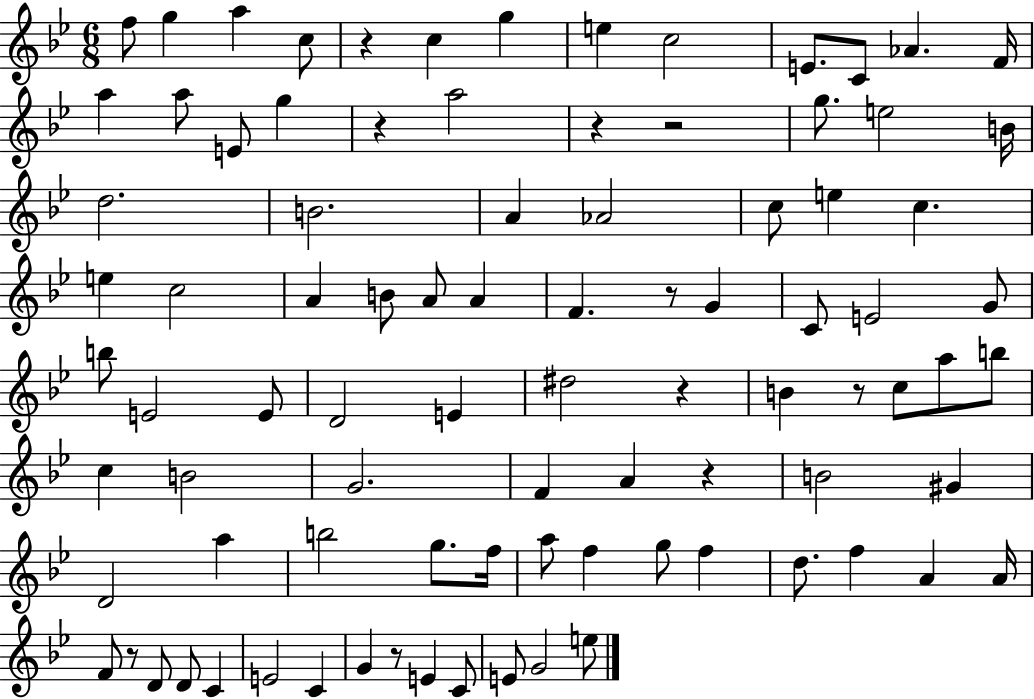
X:1
T:
M:6/8
L:1/8
K:Bb
f g2 a2 c | z2 c2 g2 | =e2 c4 | =E3/2 C _A3 F/2 |
a2 a =E g2 | z2 a4 | z2 z4 | g3/2 =e4 =B/2 |
d6 | =B6 | A2 _A4 | c =e2 c3 |
=e2 c4 | A2 =B A A2 | F3 z G2 | C =E4 G |
=b =E4 =E | D4 =E2 | ^d4 z2 | =B2 z c a =b |
c2 =B4 | G6 | F2 A2 z2 | =B4 ^G2 |
D4 a2 | =b4 g3/2 f/2 | a f2 g f2 | d3/2 f2 A2 A/2 |
F z D D C2 | =E4 C2 | G2 z =E2 C | =E G4 =e |]